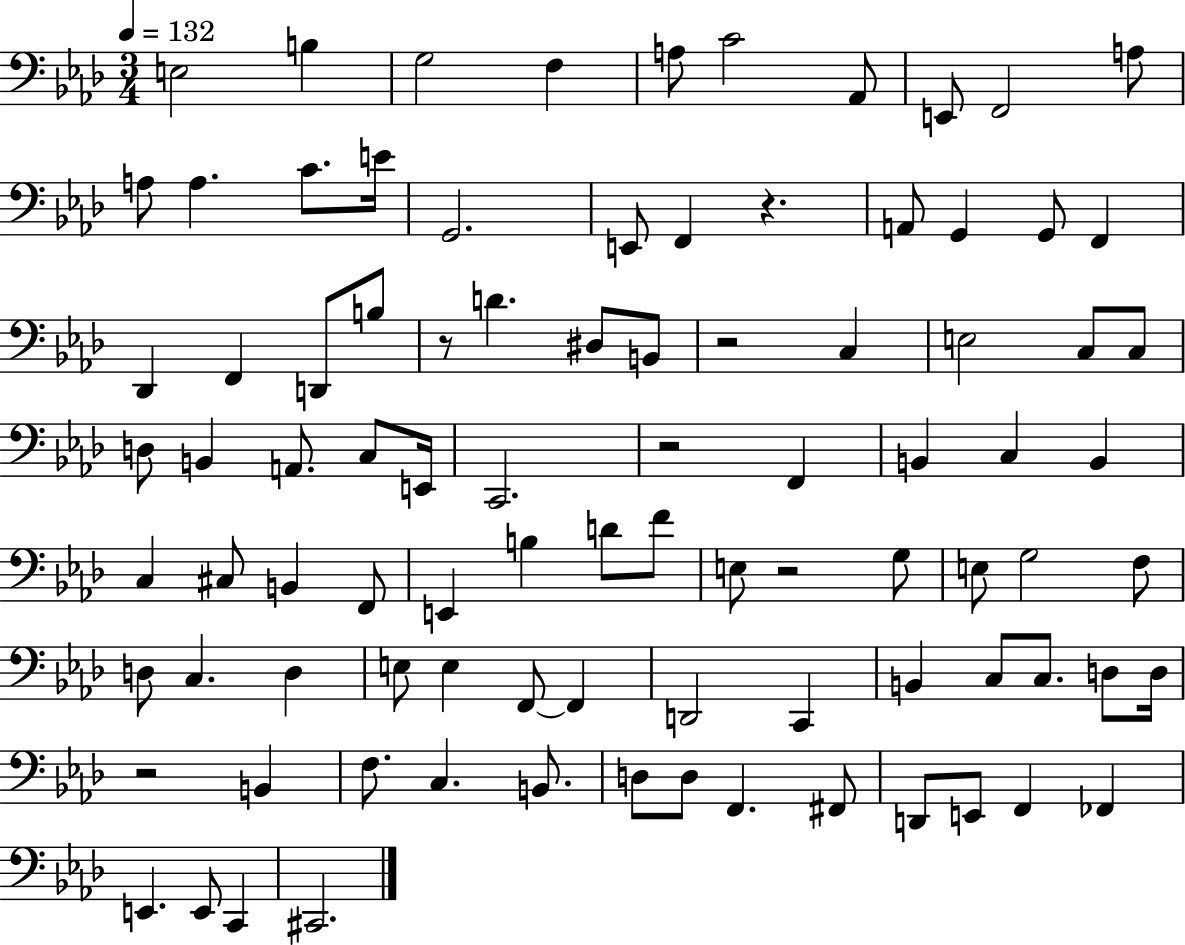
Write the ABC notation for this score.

X:1
T:
M:3/4
L:1/8
Q:1/4=132
K:Ab clef=bass
=E,4 =B,2 | G,4 F,2 | =A, C4 _A,, | =E,, F,,4 =A, |
=A, =A,3 C3/2 =E/2 | G,,6 | =E,, F,,2 z3 | =A,, G,,2 G,, F,,2 |
D,,2 F,,2 =D,, =B, | z =D3 ^D, =B,, | z4 C,2 | =E,4 C, C, |
=D, =B,,2 =A,,3/2 C, =E,,/2 | C,,6 | z4 F,,2 | =B,,2 C,2 =B,,2 |
C,2 ^C, =B,,2 F,, | =E,,2 =B,2 =D F | =E, z4 G, | =E, G,4 F, |
=D, C,3 =D,2 | =E, =E,2 F,,- F,,2 | =D,,4 C,,2 | =B,,2 C, C,3/2 =D, =D,/2 |
z4 =B,,2 | F,3/2 C,3 =B,,3/2 | =D, =D, F,,3 ^F,, | =D,, =E,, F,,2 _F,,2 |
=E,,3 =E,, C,,2 | ^C,,6 |]